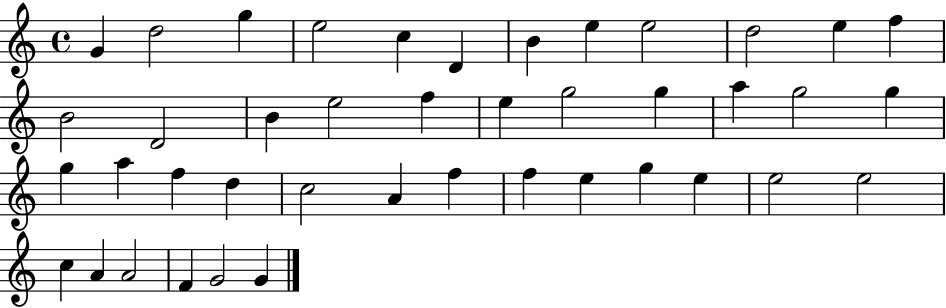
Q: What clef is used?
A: treble